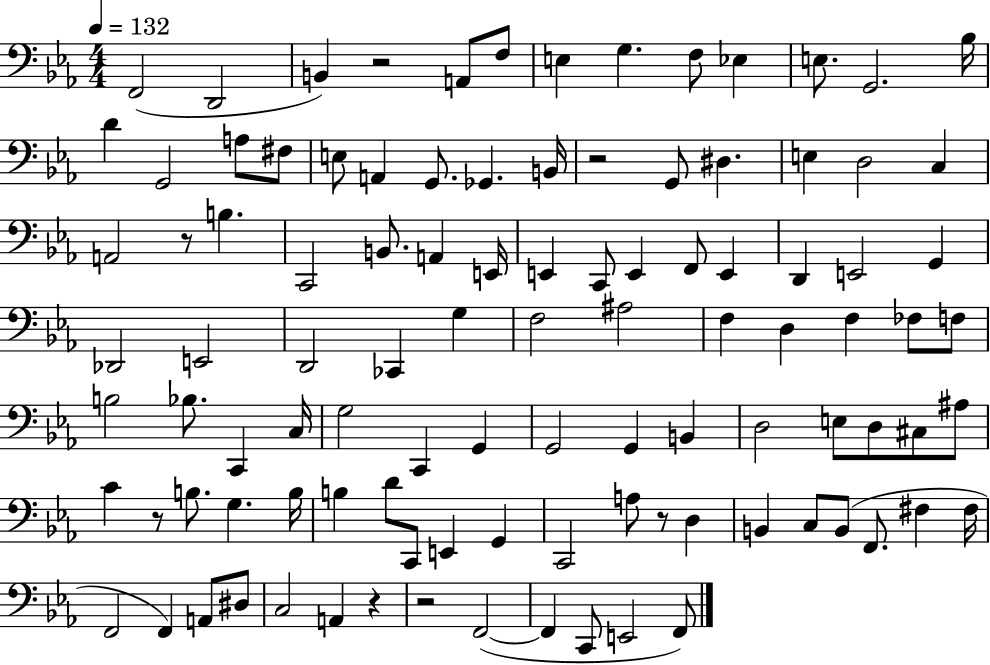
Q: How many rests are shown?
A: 7